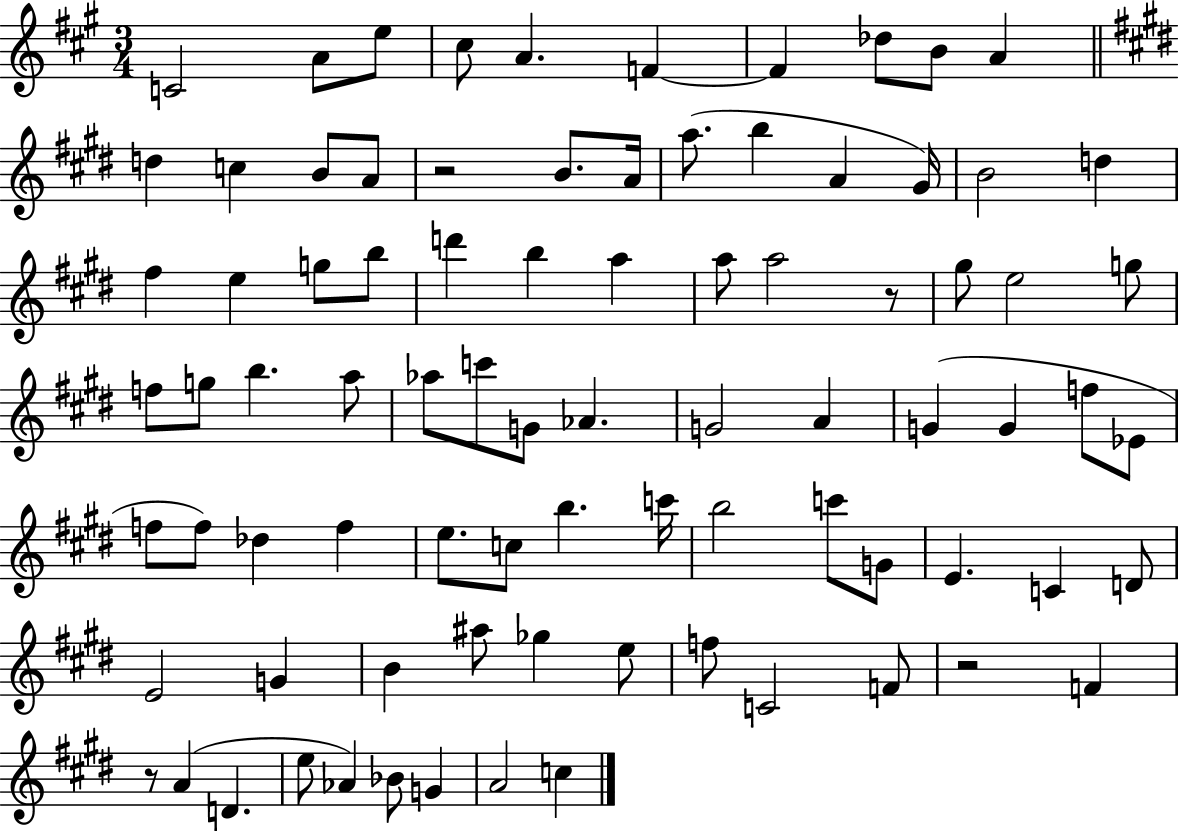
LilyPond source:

{
  \clef treble
  \numericTimeSignature
  \time 3/4
  \key a \major
  c'2 a'8 e''8 | cis''8 a'4. f'4~ | f'4 des''8 b'8 a'4 | \bar "||" \break \key e \major d''4 c''4 b'8 a'8 | r2 b'8. a'16 | a''8.( b''4 a'4 gis'16) | b'2 d''4 | \break fis''4 e''4 g''8 b''8 | d'''4 b''4 a''4 | a''8 a''2 r8 | gis''8 e''2 g''8 | \break f''8 g''8 b''4. a''8 | aes''8 c'''8 g'8 aes'4. | g'2 a'4 | g'4( g'4 f''8 ees'8 | \break f''8 f''8) des''4 f''4 | e''8. c''8 b''4. c'''16 | b''2 c'''8 g'8 | e'4. c'4 d'8 | \break e'2 g'4 | b'4 ais''8 ges''4 e''8 | f''8 c'2 f'8 | r2 f'4 | \break r8 a'4( d'4. | e''8 aes'4) bes'8 g'4 | a'2 c''4 | \bar "|."
}